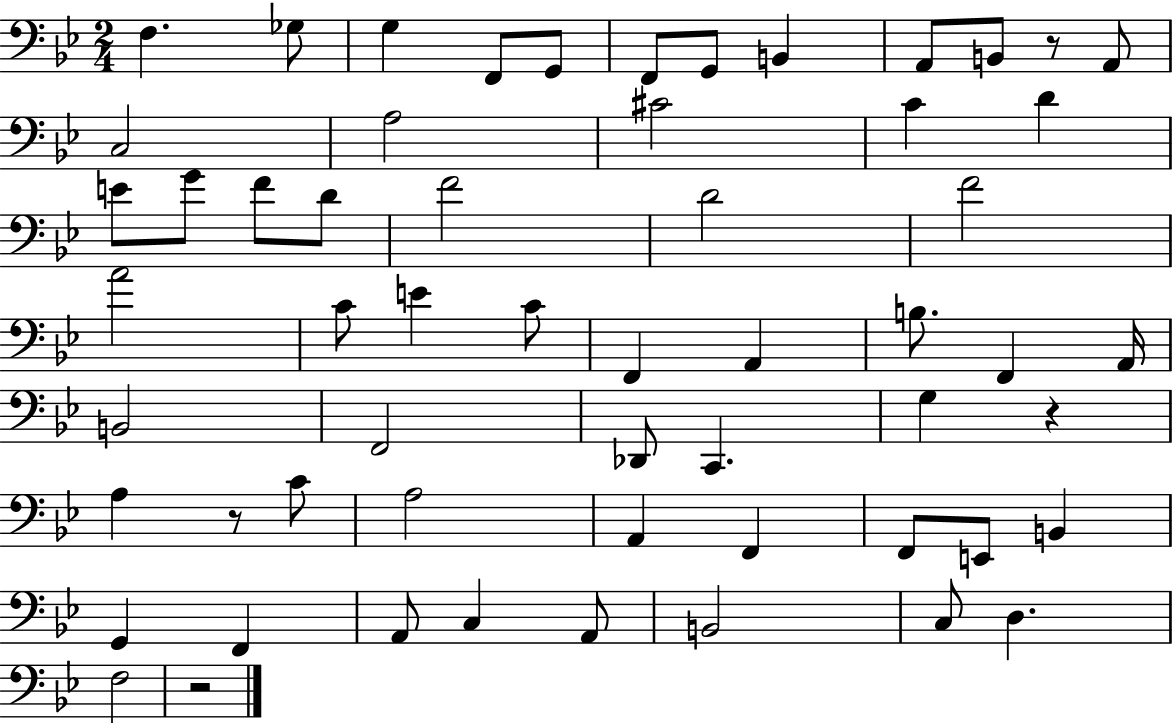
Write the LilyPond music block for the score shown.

{
  \clef bass
  \numericTimeSignature
  \time 2/4
  \key bes \major
  f4. ges8 | g4 f,8 g,8 | f,8 g,8 b,4 | a,8 b,8 r8 a,8 | \break c2 | a2 | cis'2 | c'4 d'4 | \break e'8 g'8 f'8 d'8 | f'2 | d'2 | f'2 | \break a'2 | c'8 e'4 c'8 | f,4 a,4 | b8. f,4 a,16 | \break b,2 | f,2 | des,8 c,4. | g4 r4 | \break a4 r8 c'8 | a2 | a,4 f,4 | f,8 e,8 b,4 | \break g,4 f,4 | a,8 c4 a,8 | b,2 | c8 d4. | \break f2 | r2 | \bar "|."
}